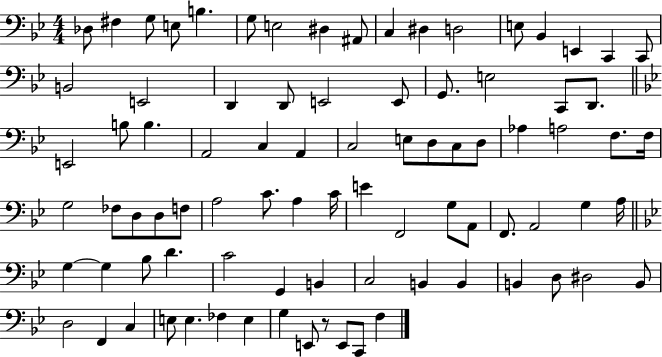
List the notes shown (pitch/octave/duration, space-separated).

Db3/e F#3/q G3/e E3/e B3/q. G3/e E3/h D#3/q A#2/e C3/q D#3/q D3/h E3/e Bb2/q E2/q C2/q C2/e B2/h E2/h D2/q D2/e E2/h E2/e G2/e. E3/h C2/e D2/e. E2/h B3/e B3/q. A2/h C3/q A2/q C3/h E3/e D3/e C3/e D3/e Ab3/q A3/h F3/e. F3/s G3/h Fb3/e D3/e D3/e F3/e A3/h C4/e. A3/q C4/s E4/q F2/h G3/e A2/e F2/e. A2/h G3/q A3/s G3/q G3/q Bb3/e D4/q. C4/h G2/q B2/q C3/h B2/q B2/q B2/q D3/e D#3/h B2/e D3/h F2/q C3/q E3/e E3/q. Fb3/q E3/q G3/q E2/e R/e E2/e C2/e F3/q